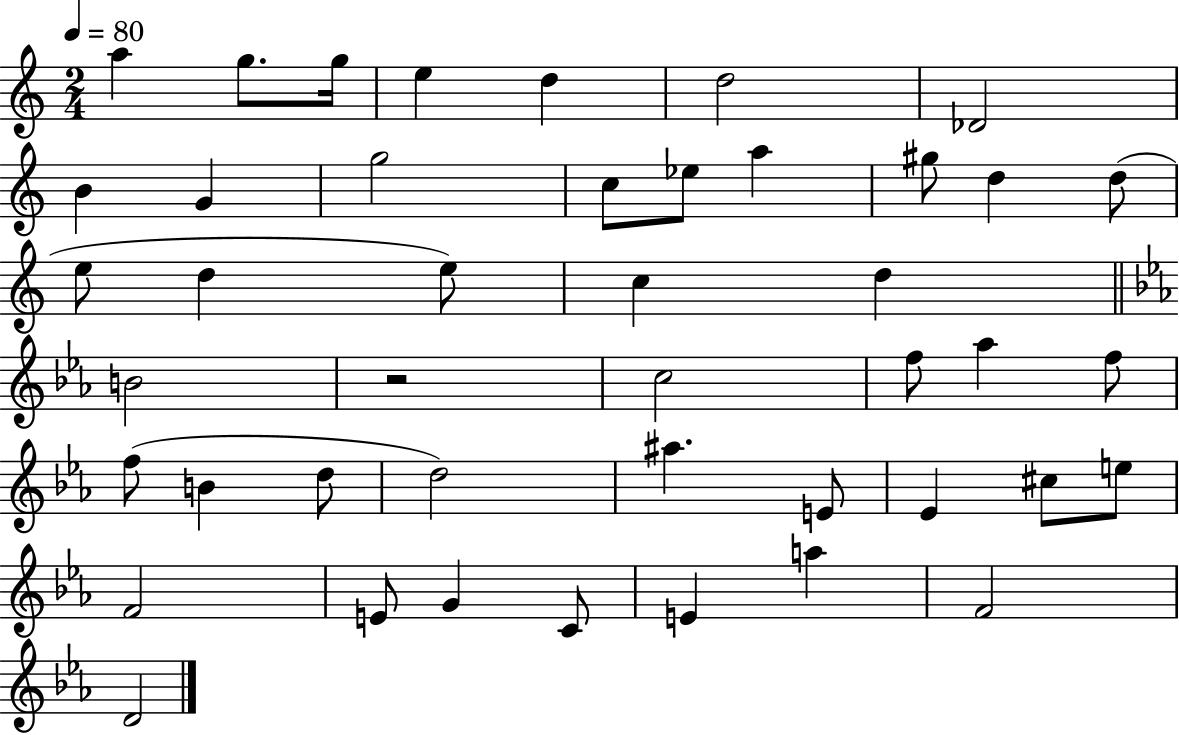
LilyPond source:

{
  \clef treble
  \numericTimeSignature
  \time 2/4
  \key c \major
  \tempo 4 = 80
  a''4 g''8. g''16 | e''4 d''4 | d''2 | des'2 | \break b'4 g'4 | g''2 | c''8 ees''8 a''4 | gis''8 d''4 d''8( | \break e''8 d''4 e''8) | c''4 d''4 | \bar "||" \break \key ees \major b'2 | r2 | c''2 | f''8 aes''4 f''8 | \break f''8( b'4 d''8 | d''2) | ais''4. e'8 | ees'4 cis''8 e''8 | \break f'2 | e'8 g'4 c'8 | e'4 a''4 | f'2 | \break d'2 | \bar "|."
}